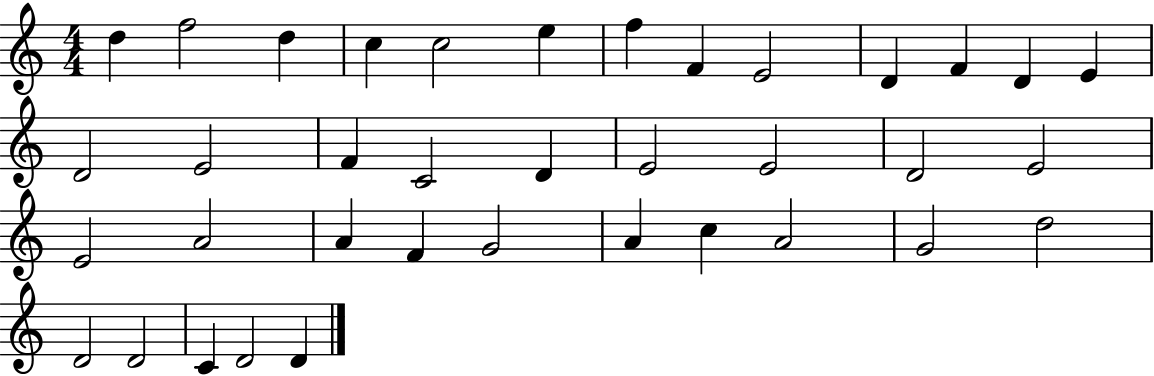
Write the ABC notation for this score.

X:1
T:
M:4/4
L:1/8
K:C
d2 f4 d2 | c2 c4 e2 | f2 F2 E4 | D2 F2 D2 E2 |
D4 E4 | F2 C4 D2 | E4 E4 | D4 E4 |
E4 A4 | A2 F2 G4 | A2 c2 A4 | G4 d4 |
D4 D4 | C2 D4 D2 |]